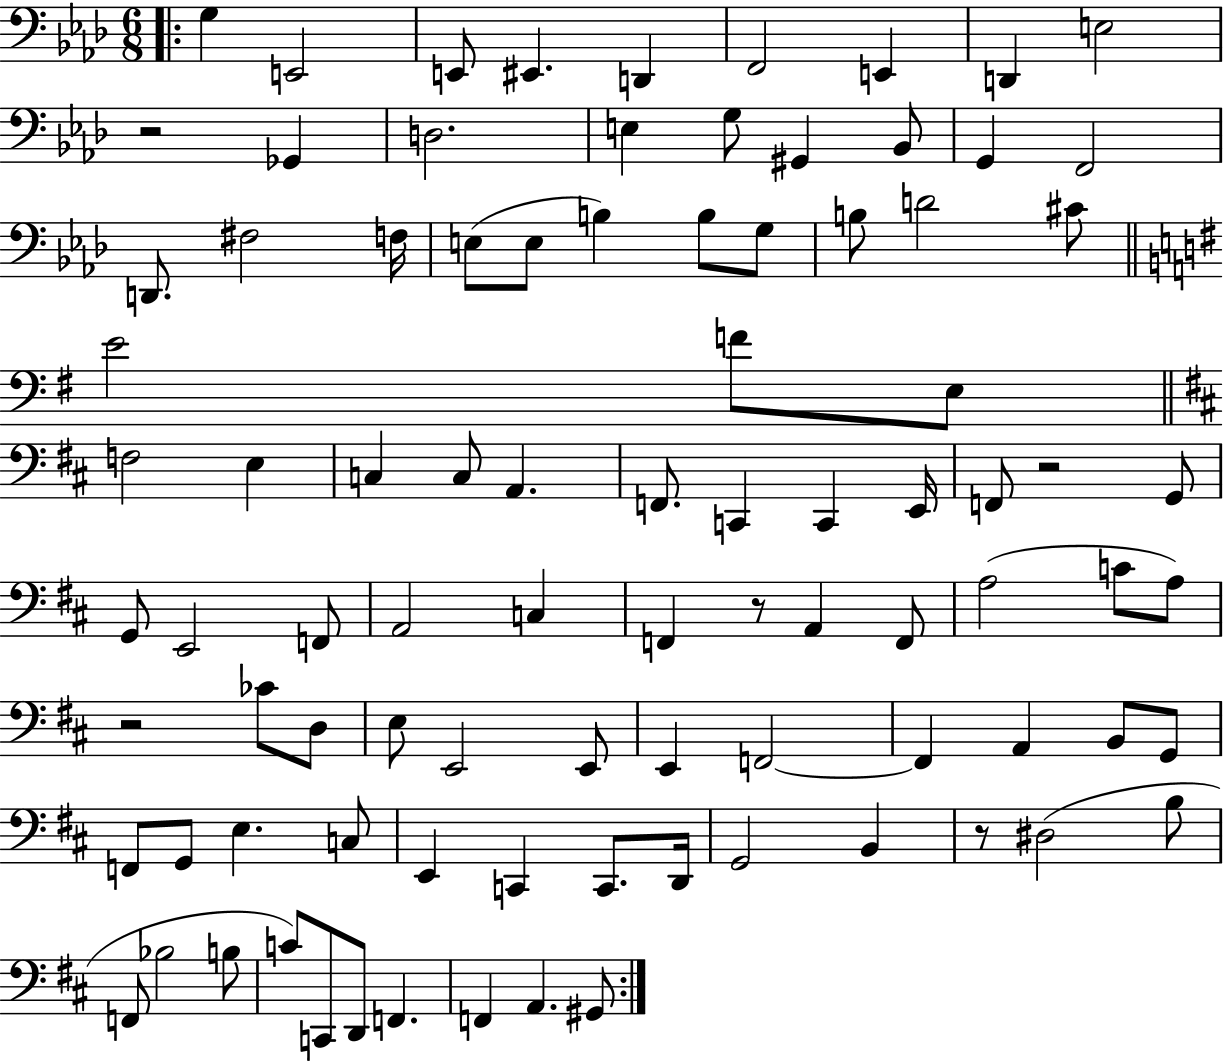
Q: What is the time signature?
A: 6/8